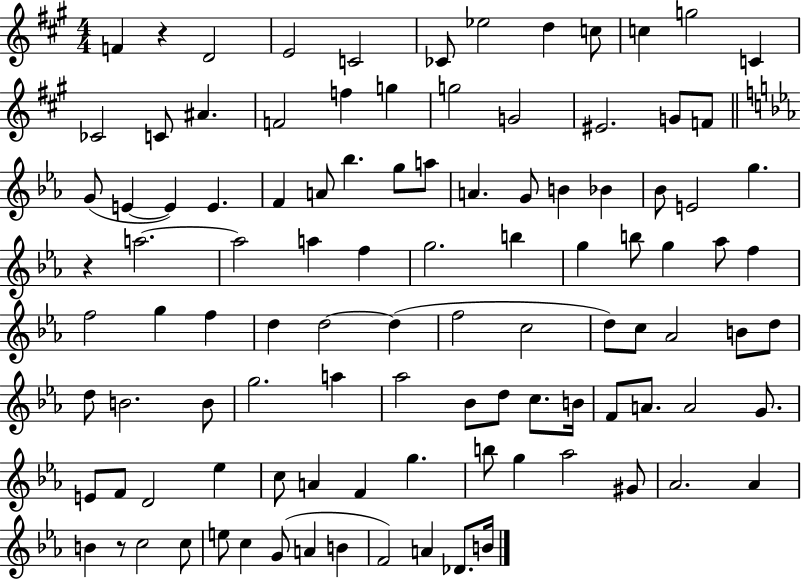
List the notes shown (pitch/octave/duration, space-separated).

F4/q R/q D4/h E4/h C4/h Cb4/e Eb5/h D5/q C5/e C5/q G5/h C4/q Cb4/h C4/e A#4/q. F4/h F5/q G5/q G5/h G4/h E#4/h. G4/e F4/e G4/e E4/q E4/q E4/q. F4/q A4/e Bb5/q. G5/e A5/e A4/q. G4/e B4/q Bb4/q Bb4/e E4/h G5/q. R/q A5/h. A5/h A5/q F5/q G5/h. B5/q G5/q B5/e G5/q Ab5/e F5/q F5/h G5/q F5/q D5/q D5/h D5/q F5/h C5/h D5/e C5/e Ab4/h B4/e D5/e D5/e B4/h. B4/e G5/h. A5/q Ab5/h Bb4/e D5/e C5/e. B4/s F4/e A4/e. A4/h G4/e. E4/e F4/e D4/h Eb5/q C5/e A4/q F4/q G5/q. B5/e G5/q Ab5/h G#4/e Ab4/h. Ab4/q B4/q R/e C5/h C5/e E5/e C5/q G4/e A4/q B4/q F4/h A4/q Db4/e. B4/s